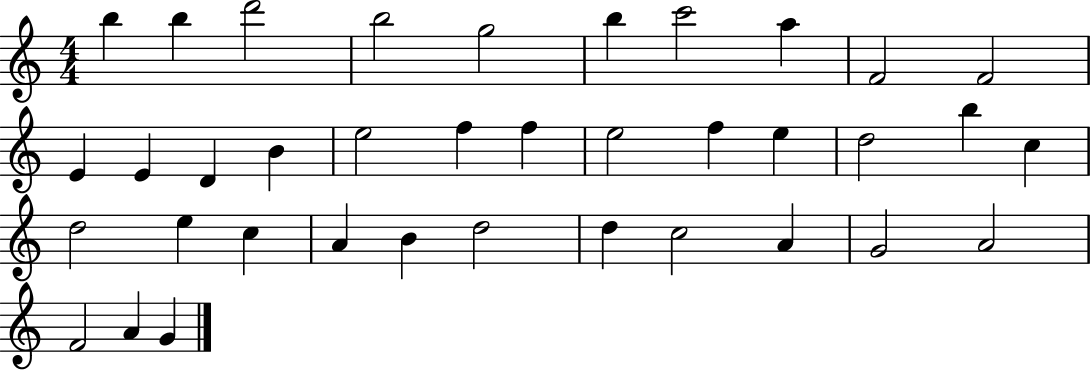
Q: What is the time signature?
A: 4/4